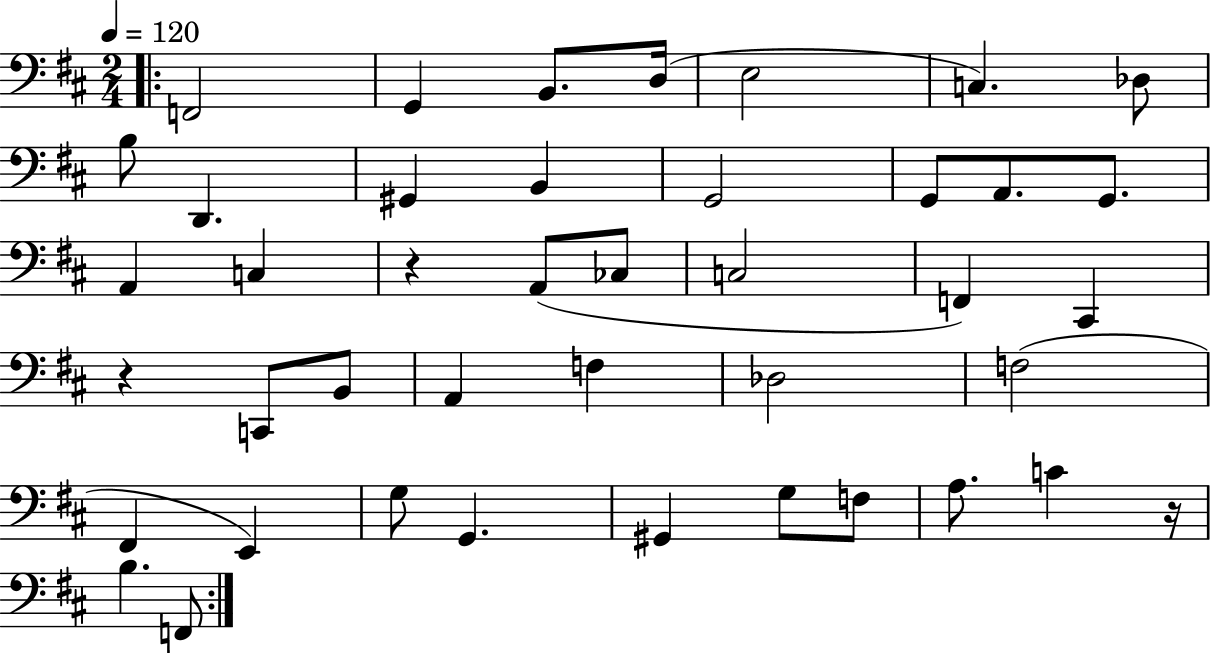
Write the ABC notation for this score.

X:1
T:
M:2/4
L:1/8
Q:1/4=120
K:D clef=bass
|: =F,,4 | G,,2 B,,3/2 (D,/2 | E,4 | =C,3) _D, |
B, D,,3 | ^G,,2 B,,2 | G,,4 | G,, A,,3/2 G,,3/2 |
A,,2 =C,2 | z2 (A,, _C, | =C,4 | =F,,2) C,,2 |
z2 =C,, B,, | A,,2 =F,2 | _D,4 | (=F,4 |
F,,2 E,,2) | G, G,,3 | ^G,,2 =G, =F, | A,3/2 =C2 z/2 |
B,3 =F,, :|